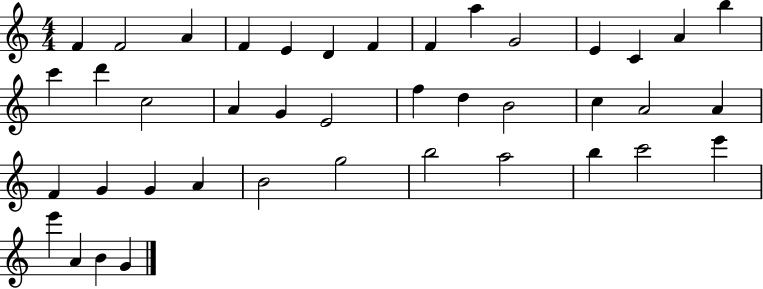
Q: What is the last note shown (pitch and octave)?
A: G4